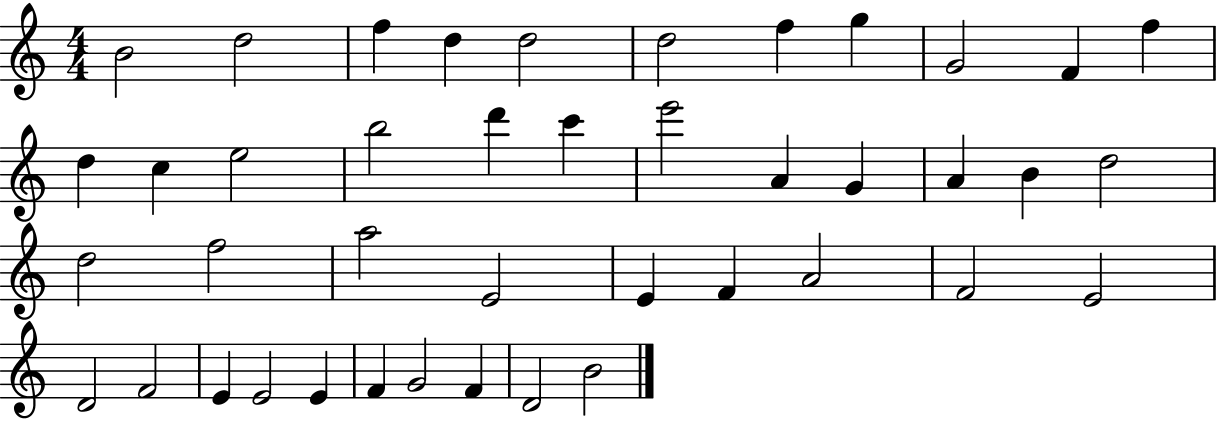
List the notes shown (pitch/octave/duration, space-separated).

B4/h D5/h F5/q D5/q D5/h D5/h F5/q G5/q G4/h F4/q F5/q D5/q C5/q E5/h B5/h D6/q C6/q E6/h A4/q G4/q A4/q B4/q D5/h D5/h F5/h A5/h E4/h E4/q F4/q A4/h F4/h E4/h D4/h F4/h E4/q E4/h E4/q F4/q G4/h F4/q D4/h B4/h